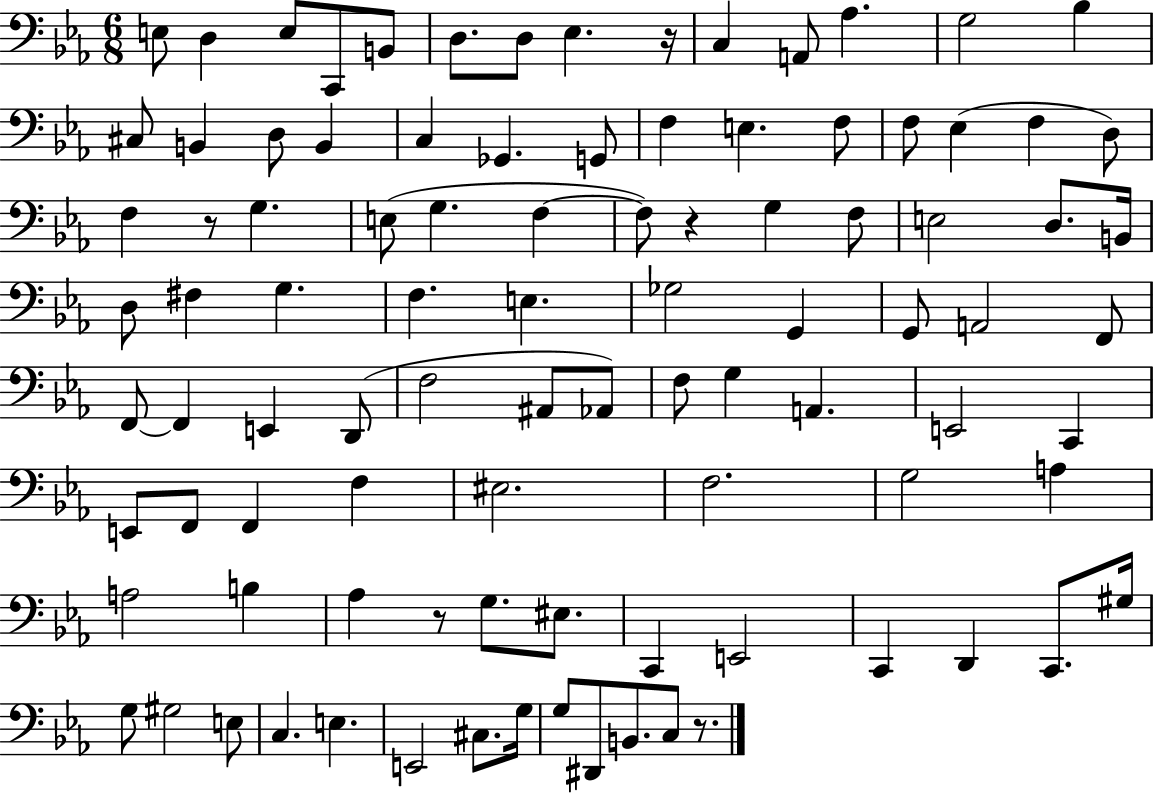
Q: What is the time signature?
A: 6/8